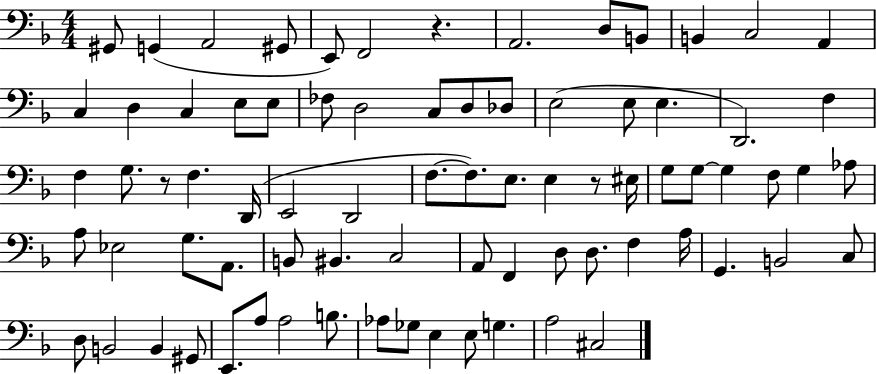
G#2/e G2/q A2/h G#2/e E2/e F2/h R/q. A2/h. D3/e B2/e B2/q C3/h A2/q C3/q D3/q C3/q E3/e E3/e Fb3/e D3/h C3/e D3/e Db3/e E3/h E3/e E3/q. D2/h. F3/q F3/q G3/e. R/e F3/q. D2/s E2/h D2/h F3/e. F3/e. E3/e. E3/q R/e E#3/s G3/e G3/e G3/q F3/e G3/q Ab3/e A3/e Eb3/h G3/e. A2/e. B2/e B#2/q. C3/h A2/e F2/q D3/e D3/e. F3/q A3/s G2/q. B2/h C3/e D3/e B2/h B2/q G#2/e E2/e. A3/e A3/h B3/e. Ab3/e Gb3/e E3/q E3/e G3/q. A3/h C#3/h